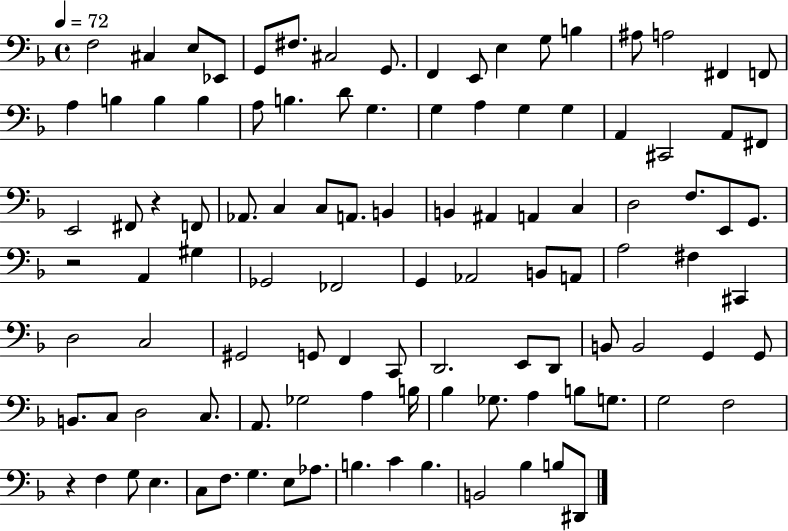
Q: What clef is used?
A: bass